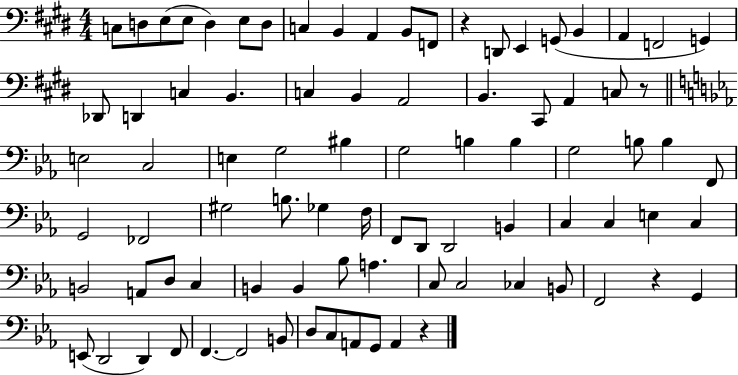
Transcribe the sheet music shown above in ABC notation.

X:1
T:
M:4/4
L:1/8
K:E clef=bass
=C, =D, (E, E, =D,2) E, =D, | =C,2 B,,2 A,,2 B,, =F,, | z2 =D,, E,,2 (=G,, B,,2 | A,,2 =F,,4 =G,,2) |
_D,, =D,,2 =C,2 B,,3 | =C,2 B,,2 A,,4 | B,,3 C,, A,,2 =C, z ||
K:Cm clef=bass
=E,4 C,4 | =E,2 G,4 ^B,2 | G,4 =B,2 =B,2 | G,4 =B, =B,2 F,, |
G,,4 _F,,4 | ^G,4 =B,3/2 _G,2 F,/2 | F,, D,, D,,4 =B,,2 | C,2 C,2 =E,2 C,2 |
=B,,4 =A,, D, C,2 | =B,,2 =B,,2 _B, =A,3 | C, C,4 _C,2 =B,, | F,,4 z2 G,,2 |
(=E,, D,,4 D,,2) F,, | F,,3- F,,4 =B,, | D, C, =A,, G,, =A,,2 z2 |]